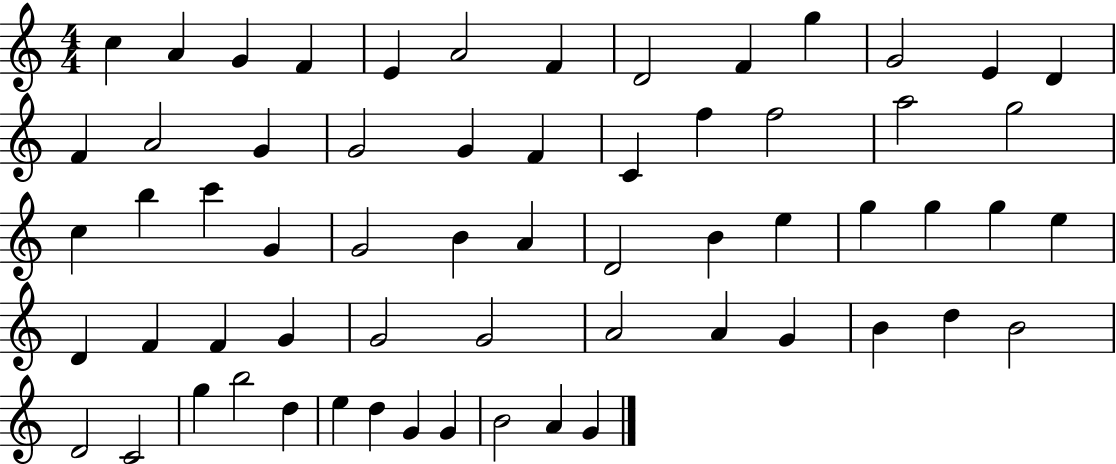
C5/q A4/q G4/q F4/q E4/q A4/h F4/q D4/h F4/q G5/q G4/h E4/q D4/q F4/q A4/h G4/q G4/h G4/q F4/q C4/q F5/q F5/h A5/h G5/h C5/q B5/q C6/q G4/q G4/h B4/q A4/q D4/h B4/q E5/q G5/q G5/q G5/q E5/q D4/q F4/q F4/q G4/q G4/h G4/h A4/h A4/q G4/q B4/q D5/q B4/h D4/h C4/h G5/q B5/h D5/q E5/q D5/q G4/q G4/q B4/h A4/q G4/q